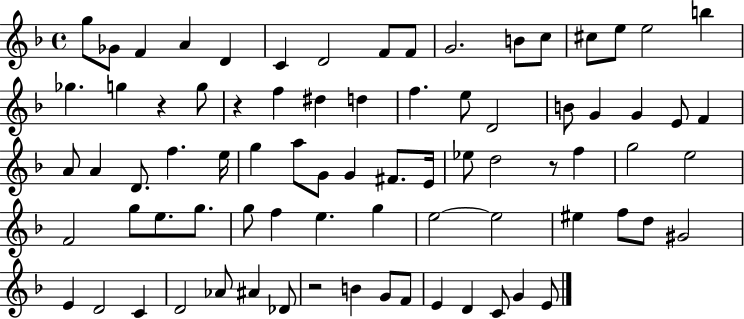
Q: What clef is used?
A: treble